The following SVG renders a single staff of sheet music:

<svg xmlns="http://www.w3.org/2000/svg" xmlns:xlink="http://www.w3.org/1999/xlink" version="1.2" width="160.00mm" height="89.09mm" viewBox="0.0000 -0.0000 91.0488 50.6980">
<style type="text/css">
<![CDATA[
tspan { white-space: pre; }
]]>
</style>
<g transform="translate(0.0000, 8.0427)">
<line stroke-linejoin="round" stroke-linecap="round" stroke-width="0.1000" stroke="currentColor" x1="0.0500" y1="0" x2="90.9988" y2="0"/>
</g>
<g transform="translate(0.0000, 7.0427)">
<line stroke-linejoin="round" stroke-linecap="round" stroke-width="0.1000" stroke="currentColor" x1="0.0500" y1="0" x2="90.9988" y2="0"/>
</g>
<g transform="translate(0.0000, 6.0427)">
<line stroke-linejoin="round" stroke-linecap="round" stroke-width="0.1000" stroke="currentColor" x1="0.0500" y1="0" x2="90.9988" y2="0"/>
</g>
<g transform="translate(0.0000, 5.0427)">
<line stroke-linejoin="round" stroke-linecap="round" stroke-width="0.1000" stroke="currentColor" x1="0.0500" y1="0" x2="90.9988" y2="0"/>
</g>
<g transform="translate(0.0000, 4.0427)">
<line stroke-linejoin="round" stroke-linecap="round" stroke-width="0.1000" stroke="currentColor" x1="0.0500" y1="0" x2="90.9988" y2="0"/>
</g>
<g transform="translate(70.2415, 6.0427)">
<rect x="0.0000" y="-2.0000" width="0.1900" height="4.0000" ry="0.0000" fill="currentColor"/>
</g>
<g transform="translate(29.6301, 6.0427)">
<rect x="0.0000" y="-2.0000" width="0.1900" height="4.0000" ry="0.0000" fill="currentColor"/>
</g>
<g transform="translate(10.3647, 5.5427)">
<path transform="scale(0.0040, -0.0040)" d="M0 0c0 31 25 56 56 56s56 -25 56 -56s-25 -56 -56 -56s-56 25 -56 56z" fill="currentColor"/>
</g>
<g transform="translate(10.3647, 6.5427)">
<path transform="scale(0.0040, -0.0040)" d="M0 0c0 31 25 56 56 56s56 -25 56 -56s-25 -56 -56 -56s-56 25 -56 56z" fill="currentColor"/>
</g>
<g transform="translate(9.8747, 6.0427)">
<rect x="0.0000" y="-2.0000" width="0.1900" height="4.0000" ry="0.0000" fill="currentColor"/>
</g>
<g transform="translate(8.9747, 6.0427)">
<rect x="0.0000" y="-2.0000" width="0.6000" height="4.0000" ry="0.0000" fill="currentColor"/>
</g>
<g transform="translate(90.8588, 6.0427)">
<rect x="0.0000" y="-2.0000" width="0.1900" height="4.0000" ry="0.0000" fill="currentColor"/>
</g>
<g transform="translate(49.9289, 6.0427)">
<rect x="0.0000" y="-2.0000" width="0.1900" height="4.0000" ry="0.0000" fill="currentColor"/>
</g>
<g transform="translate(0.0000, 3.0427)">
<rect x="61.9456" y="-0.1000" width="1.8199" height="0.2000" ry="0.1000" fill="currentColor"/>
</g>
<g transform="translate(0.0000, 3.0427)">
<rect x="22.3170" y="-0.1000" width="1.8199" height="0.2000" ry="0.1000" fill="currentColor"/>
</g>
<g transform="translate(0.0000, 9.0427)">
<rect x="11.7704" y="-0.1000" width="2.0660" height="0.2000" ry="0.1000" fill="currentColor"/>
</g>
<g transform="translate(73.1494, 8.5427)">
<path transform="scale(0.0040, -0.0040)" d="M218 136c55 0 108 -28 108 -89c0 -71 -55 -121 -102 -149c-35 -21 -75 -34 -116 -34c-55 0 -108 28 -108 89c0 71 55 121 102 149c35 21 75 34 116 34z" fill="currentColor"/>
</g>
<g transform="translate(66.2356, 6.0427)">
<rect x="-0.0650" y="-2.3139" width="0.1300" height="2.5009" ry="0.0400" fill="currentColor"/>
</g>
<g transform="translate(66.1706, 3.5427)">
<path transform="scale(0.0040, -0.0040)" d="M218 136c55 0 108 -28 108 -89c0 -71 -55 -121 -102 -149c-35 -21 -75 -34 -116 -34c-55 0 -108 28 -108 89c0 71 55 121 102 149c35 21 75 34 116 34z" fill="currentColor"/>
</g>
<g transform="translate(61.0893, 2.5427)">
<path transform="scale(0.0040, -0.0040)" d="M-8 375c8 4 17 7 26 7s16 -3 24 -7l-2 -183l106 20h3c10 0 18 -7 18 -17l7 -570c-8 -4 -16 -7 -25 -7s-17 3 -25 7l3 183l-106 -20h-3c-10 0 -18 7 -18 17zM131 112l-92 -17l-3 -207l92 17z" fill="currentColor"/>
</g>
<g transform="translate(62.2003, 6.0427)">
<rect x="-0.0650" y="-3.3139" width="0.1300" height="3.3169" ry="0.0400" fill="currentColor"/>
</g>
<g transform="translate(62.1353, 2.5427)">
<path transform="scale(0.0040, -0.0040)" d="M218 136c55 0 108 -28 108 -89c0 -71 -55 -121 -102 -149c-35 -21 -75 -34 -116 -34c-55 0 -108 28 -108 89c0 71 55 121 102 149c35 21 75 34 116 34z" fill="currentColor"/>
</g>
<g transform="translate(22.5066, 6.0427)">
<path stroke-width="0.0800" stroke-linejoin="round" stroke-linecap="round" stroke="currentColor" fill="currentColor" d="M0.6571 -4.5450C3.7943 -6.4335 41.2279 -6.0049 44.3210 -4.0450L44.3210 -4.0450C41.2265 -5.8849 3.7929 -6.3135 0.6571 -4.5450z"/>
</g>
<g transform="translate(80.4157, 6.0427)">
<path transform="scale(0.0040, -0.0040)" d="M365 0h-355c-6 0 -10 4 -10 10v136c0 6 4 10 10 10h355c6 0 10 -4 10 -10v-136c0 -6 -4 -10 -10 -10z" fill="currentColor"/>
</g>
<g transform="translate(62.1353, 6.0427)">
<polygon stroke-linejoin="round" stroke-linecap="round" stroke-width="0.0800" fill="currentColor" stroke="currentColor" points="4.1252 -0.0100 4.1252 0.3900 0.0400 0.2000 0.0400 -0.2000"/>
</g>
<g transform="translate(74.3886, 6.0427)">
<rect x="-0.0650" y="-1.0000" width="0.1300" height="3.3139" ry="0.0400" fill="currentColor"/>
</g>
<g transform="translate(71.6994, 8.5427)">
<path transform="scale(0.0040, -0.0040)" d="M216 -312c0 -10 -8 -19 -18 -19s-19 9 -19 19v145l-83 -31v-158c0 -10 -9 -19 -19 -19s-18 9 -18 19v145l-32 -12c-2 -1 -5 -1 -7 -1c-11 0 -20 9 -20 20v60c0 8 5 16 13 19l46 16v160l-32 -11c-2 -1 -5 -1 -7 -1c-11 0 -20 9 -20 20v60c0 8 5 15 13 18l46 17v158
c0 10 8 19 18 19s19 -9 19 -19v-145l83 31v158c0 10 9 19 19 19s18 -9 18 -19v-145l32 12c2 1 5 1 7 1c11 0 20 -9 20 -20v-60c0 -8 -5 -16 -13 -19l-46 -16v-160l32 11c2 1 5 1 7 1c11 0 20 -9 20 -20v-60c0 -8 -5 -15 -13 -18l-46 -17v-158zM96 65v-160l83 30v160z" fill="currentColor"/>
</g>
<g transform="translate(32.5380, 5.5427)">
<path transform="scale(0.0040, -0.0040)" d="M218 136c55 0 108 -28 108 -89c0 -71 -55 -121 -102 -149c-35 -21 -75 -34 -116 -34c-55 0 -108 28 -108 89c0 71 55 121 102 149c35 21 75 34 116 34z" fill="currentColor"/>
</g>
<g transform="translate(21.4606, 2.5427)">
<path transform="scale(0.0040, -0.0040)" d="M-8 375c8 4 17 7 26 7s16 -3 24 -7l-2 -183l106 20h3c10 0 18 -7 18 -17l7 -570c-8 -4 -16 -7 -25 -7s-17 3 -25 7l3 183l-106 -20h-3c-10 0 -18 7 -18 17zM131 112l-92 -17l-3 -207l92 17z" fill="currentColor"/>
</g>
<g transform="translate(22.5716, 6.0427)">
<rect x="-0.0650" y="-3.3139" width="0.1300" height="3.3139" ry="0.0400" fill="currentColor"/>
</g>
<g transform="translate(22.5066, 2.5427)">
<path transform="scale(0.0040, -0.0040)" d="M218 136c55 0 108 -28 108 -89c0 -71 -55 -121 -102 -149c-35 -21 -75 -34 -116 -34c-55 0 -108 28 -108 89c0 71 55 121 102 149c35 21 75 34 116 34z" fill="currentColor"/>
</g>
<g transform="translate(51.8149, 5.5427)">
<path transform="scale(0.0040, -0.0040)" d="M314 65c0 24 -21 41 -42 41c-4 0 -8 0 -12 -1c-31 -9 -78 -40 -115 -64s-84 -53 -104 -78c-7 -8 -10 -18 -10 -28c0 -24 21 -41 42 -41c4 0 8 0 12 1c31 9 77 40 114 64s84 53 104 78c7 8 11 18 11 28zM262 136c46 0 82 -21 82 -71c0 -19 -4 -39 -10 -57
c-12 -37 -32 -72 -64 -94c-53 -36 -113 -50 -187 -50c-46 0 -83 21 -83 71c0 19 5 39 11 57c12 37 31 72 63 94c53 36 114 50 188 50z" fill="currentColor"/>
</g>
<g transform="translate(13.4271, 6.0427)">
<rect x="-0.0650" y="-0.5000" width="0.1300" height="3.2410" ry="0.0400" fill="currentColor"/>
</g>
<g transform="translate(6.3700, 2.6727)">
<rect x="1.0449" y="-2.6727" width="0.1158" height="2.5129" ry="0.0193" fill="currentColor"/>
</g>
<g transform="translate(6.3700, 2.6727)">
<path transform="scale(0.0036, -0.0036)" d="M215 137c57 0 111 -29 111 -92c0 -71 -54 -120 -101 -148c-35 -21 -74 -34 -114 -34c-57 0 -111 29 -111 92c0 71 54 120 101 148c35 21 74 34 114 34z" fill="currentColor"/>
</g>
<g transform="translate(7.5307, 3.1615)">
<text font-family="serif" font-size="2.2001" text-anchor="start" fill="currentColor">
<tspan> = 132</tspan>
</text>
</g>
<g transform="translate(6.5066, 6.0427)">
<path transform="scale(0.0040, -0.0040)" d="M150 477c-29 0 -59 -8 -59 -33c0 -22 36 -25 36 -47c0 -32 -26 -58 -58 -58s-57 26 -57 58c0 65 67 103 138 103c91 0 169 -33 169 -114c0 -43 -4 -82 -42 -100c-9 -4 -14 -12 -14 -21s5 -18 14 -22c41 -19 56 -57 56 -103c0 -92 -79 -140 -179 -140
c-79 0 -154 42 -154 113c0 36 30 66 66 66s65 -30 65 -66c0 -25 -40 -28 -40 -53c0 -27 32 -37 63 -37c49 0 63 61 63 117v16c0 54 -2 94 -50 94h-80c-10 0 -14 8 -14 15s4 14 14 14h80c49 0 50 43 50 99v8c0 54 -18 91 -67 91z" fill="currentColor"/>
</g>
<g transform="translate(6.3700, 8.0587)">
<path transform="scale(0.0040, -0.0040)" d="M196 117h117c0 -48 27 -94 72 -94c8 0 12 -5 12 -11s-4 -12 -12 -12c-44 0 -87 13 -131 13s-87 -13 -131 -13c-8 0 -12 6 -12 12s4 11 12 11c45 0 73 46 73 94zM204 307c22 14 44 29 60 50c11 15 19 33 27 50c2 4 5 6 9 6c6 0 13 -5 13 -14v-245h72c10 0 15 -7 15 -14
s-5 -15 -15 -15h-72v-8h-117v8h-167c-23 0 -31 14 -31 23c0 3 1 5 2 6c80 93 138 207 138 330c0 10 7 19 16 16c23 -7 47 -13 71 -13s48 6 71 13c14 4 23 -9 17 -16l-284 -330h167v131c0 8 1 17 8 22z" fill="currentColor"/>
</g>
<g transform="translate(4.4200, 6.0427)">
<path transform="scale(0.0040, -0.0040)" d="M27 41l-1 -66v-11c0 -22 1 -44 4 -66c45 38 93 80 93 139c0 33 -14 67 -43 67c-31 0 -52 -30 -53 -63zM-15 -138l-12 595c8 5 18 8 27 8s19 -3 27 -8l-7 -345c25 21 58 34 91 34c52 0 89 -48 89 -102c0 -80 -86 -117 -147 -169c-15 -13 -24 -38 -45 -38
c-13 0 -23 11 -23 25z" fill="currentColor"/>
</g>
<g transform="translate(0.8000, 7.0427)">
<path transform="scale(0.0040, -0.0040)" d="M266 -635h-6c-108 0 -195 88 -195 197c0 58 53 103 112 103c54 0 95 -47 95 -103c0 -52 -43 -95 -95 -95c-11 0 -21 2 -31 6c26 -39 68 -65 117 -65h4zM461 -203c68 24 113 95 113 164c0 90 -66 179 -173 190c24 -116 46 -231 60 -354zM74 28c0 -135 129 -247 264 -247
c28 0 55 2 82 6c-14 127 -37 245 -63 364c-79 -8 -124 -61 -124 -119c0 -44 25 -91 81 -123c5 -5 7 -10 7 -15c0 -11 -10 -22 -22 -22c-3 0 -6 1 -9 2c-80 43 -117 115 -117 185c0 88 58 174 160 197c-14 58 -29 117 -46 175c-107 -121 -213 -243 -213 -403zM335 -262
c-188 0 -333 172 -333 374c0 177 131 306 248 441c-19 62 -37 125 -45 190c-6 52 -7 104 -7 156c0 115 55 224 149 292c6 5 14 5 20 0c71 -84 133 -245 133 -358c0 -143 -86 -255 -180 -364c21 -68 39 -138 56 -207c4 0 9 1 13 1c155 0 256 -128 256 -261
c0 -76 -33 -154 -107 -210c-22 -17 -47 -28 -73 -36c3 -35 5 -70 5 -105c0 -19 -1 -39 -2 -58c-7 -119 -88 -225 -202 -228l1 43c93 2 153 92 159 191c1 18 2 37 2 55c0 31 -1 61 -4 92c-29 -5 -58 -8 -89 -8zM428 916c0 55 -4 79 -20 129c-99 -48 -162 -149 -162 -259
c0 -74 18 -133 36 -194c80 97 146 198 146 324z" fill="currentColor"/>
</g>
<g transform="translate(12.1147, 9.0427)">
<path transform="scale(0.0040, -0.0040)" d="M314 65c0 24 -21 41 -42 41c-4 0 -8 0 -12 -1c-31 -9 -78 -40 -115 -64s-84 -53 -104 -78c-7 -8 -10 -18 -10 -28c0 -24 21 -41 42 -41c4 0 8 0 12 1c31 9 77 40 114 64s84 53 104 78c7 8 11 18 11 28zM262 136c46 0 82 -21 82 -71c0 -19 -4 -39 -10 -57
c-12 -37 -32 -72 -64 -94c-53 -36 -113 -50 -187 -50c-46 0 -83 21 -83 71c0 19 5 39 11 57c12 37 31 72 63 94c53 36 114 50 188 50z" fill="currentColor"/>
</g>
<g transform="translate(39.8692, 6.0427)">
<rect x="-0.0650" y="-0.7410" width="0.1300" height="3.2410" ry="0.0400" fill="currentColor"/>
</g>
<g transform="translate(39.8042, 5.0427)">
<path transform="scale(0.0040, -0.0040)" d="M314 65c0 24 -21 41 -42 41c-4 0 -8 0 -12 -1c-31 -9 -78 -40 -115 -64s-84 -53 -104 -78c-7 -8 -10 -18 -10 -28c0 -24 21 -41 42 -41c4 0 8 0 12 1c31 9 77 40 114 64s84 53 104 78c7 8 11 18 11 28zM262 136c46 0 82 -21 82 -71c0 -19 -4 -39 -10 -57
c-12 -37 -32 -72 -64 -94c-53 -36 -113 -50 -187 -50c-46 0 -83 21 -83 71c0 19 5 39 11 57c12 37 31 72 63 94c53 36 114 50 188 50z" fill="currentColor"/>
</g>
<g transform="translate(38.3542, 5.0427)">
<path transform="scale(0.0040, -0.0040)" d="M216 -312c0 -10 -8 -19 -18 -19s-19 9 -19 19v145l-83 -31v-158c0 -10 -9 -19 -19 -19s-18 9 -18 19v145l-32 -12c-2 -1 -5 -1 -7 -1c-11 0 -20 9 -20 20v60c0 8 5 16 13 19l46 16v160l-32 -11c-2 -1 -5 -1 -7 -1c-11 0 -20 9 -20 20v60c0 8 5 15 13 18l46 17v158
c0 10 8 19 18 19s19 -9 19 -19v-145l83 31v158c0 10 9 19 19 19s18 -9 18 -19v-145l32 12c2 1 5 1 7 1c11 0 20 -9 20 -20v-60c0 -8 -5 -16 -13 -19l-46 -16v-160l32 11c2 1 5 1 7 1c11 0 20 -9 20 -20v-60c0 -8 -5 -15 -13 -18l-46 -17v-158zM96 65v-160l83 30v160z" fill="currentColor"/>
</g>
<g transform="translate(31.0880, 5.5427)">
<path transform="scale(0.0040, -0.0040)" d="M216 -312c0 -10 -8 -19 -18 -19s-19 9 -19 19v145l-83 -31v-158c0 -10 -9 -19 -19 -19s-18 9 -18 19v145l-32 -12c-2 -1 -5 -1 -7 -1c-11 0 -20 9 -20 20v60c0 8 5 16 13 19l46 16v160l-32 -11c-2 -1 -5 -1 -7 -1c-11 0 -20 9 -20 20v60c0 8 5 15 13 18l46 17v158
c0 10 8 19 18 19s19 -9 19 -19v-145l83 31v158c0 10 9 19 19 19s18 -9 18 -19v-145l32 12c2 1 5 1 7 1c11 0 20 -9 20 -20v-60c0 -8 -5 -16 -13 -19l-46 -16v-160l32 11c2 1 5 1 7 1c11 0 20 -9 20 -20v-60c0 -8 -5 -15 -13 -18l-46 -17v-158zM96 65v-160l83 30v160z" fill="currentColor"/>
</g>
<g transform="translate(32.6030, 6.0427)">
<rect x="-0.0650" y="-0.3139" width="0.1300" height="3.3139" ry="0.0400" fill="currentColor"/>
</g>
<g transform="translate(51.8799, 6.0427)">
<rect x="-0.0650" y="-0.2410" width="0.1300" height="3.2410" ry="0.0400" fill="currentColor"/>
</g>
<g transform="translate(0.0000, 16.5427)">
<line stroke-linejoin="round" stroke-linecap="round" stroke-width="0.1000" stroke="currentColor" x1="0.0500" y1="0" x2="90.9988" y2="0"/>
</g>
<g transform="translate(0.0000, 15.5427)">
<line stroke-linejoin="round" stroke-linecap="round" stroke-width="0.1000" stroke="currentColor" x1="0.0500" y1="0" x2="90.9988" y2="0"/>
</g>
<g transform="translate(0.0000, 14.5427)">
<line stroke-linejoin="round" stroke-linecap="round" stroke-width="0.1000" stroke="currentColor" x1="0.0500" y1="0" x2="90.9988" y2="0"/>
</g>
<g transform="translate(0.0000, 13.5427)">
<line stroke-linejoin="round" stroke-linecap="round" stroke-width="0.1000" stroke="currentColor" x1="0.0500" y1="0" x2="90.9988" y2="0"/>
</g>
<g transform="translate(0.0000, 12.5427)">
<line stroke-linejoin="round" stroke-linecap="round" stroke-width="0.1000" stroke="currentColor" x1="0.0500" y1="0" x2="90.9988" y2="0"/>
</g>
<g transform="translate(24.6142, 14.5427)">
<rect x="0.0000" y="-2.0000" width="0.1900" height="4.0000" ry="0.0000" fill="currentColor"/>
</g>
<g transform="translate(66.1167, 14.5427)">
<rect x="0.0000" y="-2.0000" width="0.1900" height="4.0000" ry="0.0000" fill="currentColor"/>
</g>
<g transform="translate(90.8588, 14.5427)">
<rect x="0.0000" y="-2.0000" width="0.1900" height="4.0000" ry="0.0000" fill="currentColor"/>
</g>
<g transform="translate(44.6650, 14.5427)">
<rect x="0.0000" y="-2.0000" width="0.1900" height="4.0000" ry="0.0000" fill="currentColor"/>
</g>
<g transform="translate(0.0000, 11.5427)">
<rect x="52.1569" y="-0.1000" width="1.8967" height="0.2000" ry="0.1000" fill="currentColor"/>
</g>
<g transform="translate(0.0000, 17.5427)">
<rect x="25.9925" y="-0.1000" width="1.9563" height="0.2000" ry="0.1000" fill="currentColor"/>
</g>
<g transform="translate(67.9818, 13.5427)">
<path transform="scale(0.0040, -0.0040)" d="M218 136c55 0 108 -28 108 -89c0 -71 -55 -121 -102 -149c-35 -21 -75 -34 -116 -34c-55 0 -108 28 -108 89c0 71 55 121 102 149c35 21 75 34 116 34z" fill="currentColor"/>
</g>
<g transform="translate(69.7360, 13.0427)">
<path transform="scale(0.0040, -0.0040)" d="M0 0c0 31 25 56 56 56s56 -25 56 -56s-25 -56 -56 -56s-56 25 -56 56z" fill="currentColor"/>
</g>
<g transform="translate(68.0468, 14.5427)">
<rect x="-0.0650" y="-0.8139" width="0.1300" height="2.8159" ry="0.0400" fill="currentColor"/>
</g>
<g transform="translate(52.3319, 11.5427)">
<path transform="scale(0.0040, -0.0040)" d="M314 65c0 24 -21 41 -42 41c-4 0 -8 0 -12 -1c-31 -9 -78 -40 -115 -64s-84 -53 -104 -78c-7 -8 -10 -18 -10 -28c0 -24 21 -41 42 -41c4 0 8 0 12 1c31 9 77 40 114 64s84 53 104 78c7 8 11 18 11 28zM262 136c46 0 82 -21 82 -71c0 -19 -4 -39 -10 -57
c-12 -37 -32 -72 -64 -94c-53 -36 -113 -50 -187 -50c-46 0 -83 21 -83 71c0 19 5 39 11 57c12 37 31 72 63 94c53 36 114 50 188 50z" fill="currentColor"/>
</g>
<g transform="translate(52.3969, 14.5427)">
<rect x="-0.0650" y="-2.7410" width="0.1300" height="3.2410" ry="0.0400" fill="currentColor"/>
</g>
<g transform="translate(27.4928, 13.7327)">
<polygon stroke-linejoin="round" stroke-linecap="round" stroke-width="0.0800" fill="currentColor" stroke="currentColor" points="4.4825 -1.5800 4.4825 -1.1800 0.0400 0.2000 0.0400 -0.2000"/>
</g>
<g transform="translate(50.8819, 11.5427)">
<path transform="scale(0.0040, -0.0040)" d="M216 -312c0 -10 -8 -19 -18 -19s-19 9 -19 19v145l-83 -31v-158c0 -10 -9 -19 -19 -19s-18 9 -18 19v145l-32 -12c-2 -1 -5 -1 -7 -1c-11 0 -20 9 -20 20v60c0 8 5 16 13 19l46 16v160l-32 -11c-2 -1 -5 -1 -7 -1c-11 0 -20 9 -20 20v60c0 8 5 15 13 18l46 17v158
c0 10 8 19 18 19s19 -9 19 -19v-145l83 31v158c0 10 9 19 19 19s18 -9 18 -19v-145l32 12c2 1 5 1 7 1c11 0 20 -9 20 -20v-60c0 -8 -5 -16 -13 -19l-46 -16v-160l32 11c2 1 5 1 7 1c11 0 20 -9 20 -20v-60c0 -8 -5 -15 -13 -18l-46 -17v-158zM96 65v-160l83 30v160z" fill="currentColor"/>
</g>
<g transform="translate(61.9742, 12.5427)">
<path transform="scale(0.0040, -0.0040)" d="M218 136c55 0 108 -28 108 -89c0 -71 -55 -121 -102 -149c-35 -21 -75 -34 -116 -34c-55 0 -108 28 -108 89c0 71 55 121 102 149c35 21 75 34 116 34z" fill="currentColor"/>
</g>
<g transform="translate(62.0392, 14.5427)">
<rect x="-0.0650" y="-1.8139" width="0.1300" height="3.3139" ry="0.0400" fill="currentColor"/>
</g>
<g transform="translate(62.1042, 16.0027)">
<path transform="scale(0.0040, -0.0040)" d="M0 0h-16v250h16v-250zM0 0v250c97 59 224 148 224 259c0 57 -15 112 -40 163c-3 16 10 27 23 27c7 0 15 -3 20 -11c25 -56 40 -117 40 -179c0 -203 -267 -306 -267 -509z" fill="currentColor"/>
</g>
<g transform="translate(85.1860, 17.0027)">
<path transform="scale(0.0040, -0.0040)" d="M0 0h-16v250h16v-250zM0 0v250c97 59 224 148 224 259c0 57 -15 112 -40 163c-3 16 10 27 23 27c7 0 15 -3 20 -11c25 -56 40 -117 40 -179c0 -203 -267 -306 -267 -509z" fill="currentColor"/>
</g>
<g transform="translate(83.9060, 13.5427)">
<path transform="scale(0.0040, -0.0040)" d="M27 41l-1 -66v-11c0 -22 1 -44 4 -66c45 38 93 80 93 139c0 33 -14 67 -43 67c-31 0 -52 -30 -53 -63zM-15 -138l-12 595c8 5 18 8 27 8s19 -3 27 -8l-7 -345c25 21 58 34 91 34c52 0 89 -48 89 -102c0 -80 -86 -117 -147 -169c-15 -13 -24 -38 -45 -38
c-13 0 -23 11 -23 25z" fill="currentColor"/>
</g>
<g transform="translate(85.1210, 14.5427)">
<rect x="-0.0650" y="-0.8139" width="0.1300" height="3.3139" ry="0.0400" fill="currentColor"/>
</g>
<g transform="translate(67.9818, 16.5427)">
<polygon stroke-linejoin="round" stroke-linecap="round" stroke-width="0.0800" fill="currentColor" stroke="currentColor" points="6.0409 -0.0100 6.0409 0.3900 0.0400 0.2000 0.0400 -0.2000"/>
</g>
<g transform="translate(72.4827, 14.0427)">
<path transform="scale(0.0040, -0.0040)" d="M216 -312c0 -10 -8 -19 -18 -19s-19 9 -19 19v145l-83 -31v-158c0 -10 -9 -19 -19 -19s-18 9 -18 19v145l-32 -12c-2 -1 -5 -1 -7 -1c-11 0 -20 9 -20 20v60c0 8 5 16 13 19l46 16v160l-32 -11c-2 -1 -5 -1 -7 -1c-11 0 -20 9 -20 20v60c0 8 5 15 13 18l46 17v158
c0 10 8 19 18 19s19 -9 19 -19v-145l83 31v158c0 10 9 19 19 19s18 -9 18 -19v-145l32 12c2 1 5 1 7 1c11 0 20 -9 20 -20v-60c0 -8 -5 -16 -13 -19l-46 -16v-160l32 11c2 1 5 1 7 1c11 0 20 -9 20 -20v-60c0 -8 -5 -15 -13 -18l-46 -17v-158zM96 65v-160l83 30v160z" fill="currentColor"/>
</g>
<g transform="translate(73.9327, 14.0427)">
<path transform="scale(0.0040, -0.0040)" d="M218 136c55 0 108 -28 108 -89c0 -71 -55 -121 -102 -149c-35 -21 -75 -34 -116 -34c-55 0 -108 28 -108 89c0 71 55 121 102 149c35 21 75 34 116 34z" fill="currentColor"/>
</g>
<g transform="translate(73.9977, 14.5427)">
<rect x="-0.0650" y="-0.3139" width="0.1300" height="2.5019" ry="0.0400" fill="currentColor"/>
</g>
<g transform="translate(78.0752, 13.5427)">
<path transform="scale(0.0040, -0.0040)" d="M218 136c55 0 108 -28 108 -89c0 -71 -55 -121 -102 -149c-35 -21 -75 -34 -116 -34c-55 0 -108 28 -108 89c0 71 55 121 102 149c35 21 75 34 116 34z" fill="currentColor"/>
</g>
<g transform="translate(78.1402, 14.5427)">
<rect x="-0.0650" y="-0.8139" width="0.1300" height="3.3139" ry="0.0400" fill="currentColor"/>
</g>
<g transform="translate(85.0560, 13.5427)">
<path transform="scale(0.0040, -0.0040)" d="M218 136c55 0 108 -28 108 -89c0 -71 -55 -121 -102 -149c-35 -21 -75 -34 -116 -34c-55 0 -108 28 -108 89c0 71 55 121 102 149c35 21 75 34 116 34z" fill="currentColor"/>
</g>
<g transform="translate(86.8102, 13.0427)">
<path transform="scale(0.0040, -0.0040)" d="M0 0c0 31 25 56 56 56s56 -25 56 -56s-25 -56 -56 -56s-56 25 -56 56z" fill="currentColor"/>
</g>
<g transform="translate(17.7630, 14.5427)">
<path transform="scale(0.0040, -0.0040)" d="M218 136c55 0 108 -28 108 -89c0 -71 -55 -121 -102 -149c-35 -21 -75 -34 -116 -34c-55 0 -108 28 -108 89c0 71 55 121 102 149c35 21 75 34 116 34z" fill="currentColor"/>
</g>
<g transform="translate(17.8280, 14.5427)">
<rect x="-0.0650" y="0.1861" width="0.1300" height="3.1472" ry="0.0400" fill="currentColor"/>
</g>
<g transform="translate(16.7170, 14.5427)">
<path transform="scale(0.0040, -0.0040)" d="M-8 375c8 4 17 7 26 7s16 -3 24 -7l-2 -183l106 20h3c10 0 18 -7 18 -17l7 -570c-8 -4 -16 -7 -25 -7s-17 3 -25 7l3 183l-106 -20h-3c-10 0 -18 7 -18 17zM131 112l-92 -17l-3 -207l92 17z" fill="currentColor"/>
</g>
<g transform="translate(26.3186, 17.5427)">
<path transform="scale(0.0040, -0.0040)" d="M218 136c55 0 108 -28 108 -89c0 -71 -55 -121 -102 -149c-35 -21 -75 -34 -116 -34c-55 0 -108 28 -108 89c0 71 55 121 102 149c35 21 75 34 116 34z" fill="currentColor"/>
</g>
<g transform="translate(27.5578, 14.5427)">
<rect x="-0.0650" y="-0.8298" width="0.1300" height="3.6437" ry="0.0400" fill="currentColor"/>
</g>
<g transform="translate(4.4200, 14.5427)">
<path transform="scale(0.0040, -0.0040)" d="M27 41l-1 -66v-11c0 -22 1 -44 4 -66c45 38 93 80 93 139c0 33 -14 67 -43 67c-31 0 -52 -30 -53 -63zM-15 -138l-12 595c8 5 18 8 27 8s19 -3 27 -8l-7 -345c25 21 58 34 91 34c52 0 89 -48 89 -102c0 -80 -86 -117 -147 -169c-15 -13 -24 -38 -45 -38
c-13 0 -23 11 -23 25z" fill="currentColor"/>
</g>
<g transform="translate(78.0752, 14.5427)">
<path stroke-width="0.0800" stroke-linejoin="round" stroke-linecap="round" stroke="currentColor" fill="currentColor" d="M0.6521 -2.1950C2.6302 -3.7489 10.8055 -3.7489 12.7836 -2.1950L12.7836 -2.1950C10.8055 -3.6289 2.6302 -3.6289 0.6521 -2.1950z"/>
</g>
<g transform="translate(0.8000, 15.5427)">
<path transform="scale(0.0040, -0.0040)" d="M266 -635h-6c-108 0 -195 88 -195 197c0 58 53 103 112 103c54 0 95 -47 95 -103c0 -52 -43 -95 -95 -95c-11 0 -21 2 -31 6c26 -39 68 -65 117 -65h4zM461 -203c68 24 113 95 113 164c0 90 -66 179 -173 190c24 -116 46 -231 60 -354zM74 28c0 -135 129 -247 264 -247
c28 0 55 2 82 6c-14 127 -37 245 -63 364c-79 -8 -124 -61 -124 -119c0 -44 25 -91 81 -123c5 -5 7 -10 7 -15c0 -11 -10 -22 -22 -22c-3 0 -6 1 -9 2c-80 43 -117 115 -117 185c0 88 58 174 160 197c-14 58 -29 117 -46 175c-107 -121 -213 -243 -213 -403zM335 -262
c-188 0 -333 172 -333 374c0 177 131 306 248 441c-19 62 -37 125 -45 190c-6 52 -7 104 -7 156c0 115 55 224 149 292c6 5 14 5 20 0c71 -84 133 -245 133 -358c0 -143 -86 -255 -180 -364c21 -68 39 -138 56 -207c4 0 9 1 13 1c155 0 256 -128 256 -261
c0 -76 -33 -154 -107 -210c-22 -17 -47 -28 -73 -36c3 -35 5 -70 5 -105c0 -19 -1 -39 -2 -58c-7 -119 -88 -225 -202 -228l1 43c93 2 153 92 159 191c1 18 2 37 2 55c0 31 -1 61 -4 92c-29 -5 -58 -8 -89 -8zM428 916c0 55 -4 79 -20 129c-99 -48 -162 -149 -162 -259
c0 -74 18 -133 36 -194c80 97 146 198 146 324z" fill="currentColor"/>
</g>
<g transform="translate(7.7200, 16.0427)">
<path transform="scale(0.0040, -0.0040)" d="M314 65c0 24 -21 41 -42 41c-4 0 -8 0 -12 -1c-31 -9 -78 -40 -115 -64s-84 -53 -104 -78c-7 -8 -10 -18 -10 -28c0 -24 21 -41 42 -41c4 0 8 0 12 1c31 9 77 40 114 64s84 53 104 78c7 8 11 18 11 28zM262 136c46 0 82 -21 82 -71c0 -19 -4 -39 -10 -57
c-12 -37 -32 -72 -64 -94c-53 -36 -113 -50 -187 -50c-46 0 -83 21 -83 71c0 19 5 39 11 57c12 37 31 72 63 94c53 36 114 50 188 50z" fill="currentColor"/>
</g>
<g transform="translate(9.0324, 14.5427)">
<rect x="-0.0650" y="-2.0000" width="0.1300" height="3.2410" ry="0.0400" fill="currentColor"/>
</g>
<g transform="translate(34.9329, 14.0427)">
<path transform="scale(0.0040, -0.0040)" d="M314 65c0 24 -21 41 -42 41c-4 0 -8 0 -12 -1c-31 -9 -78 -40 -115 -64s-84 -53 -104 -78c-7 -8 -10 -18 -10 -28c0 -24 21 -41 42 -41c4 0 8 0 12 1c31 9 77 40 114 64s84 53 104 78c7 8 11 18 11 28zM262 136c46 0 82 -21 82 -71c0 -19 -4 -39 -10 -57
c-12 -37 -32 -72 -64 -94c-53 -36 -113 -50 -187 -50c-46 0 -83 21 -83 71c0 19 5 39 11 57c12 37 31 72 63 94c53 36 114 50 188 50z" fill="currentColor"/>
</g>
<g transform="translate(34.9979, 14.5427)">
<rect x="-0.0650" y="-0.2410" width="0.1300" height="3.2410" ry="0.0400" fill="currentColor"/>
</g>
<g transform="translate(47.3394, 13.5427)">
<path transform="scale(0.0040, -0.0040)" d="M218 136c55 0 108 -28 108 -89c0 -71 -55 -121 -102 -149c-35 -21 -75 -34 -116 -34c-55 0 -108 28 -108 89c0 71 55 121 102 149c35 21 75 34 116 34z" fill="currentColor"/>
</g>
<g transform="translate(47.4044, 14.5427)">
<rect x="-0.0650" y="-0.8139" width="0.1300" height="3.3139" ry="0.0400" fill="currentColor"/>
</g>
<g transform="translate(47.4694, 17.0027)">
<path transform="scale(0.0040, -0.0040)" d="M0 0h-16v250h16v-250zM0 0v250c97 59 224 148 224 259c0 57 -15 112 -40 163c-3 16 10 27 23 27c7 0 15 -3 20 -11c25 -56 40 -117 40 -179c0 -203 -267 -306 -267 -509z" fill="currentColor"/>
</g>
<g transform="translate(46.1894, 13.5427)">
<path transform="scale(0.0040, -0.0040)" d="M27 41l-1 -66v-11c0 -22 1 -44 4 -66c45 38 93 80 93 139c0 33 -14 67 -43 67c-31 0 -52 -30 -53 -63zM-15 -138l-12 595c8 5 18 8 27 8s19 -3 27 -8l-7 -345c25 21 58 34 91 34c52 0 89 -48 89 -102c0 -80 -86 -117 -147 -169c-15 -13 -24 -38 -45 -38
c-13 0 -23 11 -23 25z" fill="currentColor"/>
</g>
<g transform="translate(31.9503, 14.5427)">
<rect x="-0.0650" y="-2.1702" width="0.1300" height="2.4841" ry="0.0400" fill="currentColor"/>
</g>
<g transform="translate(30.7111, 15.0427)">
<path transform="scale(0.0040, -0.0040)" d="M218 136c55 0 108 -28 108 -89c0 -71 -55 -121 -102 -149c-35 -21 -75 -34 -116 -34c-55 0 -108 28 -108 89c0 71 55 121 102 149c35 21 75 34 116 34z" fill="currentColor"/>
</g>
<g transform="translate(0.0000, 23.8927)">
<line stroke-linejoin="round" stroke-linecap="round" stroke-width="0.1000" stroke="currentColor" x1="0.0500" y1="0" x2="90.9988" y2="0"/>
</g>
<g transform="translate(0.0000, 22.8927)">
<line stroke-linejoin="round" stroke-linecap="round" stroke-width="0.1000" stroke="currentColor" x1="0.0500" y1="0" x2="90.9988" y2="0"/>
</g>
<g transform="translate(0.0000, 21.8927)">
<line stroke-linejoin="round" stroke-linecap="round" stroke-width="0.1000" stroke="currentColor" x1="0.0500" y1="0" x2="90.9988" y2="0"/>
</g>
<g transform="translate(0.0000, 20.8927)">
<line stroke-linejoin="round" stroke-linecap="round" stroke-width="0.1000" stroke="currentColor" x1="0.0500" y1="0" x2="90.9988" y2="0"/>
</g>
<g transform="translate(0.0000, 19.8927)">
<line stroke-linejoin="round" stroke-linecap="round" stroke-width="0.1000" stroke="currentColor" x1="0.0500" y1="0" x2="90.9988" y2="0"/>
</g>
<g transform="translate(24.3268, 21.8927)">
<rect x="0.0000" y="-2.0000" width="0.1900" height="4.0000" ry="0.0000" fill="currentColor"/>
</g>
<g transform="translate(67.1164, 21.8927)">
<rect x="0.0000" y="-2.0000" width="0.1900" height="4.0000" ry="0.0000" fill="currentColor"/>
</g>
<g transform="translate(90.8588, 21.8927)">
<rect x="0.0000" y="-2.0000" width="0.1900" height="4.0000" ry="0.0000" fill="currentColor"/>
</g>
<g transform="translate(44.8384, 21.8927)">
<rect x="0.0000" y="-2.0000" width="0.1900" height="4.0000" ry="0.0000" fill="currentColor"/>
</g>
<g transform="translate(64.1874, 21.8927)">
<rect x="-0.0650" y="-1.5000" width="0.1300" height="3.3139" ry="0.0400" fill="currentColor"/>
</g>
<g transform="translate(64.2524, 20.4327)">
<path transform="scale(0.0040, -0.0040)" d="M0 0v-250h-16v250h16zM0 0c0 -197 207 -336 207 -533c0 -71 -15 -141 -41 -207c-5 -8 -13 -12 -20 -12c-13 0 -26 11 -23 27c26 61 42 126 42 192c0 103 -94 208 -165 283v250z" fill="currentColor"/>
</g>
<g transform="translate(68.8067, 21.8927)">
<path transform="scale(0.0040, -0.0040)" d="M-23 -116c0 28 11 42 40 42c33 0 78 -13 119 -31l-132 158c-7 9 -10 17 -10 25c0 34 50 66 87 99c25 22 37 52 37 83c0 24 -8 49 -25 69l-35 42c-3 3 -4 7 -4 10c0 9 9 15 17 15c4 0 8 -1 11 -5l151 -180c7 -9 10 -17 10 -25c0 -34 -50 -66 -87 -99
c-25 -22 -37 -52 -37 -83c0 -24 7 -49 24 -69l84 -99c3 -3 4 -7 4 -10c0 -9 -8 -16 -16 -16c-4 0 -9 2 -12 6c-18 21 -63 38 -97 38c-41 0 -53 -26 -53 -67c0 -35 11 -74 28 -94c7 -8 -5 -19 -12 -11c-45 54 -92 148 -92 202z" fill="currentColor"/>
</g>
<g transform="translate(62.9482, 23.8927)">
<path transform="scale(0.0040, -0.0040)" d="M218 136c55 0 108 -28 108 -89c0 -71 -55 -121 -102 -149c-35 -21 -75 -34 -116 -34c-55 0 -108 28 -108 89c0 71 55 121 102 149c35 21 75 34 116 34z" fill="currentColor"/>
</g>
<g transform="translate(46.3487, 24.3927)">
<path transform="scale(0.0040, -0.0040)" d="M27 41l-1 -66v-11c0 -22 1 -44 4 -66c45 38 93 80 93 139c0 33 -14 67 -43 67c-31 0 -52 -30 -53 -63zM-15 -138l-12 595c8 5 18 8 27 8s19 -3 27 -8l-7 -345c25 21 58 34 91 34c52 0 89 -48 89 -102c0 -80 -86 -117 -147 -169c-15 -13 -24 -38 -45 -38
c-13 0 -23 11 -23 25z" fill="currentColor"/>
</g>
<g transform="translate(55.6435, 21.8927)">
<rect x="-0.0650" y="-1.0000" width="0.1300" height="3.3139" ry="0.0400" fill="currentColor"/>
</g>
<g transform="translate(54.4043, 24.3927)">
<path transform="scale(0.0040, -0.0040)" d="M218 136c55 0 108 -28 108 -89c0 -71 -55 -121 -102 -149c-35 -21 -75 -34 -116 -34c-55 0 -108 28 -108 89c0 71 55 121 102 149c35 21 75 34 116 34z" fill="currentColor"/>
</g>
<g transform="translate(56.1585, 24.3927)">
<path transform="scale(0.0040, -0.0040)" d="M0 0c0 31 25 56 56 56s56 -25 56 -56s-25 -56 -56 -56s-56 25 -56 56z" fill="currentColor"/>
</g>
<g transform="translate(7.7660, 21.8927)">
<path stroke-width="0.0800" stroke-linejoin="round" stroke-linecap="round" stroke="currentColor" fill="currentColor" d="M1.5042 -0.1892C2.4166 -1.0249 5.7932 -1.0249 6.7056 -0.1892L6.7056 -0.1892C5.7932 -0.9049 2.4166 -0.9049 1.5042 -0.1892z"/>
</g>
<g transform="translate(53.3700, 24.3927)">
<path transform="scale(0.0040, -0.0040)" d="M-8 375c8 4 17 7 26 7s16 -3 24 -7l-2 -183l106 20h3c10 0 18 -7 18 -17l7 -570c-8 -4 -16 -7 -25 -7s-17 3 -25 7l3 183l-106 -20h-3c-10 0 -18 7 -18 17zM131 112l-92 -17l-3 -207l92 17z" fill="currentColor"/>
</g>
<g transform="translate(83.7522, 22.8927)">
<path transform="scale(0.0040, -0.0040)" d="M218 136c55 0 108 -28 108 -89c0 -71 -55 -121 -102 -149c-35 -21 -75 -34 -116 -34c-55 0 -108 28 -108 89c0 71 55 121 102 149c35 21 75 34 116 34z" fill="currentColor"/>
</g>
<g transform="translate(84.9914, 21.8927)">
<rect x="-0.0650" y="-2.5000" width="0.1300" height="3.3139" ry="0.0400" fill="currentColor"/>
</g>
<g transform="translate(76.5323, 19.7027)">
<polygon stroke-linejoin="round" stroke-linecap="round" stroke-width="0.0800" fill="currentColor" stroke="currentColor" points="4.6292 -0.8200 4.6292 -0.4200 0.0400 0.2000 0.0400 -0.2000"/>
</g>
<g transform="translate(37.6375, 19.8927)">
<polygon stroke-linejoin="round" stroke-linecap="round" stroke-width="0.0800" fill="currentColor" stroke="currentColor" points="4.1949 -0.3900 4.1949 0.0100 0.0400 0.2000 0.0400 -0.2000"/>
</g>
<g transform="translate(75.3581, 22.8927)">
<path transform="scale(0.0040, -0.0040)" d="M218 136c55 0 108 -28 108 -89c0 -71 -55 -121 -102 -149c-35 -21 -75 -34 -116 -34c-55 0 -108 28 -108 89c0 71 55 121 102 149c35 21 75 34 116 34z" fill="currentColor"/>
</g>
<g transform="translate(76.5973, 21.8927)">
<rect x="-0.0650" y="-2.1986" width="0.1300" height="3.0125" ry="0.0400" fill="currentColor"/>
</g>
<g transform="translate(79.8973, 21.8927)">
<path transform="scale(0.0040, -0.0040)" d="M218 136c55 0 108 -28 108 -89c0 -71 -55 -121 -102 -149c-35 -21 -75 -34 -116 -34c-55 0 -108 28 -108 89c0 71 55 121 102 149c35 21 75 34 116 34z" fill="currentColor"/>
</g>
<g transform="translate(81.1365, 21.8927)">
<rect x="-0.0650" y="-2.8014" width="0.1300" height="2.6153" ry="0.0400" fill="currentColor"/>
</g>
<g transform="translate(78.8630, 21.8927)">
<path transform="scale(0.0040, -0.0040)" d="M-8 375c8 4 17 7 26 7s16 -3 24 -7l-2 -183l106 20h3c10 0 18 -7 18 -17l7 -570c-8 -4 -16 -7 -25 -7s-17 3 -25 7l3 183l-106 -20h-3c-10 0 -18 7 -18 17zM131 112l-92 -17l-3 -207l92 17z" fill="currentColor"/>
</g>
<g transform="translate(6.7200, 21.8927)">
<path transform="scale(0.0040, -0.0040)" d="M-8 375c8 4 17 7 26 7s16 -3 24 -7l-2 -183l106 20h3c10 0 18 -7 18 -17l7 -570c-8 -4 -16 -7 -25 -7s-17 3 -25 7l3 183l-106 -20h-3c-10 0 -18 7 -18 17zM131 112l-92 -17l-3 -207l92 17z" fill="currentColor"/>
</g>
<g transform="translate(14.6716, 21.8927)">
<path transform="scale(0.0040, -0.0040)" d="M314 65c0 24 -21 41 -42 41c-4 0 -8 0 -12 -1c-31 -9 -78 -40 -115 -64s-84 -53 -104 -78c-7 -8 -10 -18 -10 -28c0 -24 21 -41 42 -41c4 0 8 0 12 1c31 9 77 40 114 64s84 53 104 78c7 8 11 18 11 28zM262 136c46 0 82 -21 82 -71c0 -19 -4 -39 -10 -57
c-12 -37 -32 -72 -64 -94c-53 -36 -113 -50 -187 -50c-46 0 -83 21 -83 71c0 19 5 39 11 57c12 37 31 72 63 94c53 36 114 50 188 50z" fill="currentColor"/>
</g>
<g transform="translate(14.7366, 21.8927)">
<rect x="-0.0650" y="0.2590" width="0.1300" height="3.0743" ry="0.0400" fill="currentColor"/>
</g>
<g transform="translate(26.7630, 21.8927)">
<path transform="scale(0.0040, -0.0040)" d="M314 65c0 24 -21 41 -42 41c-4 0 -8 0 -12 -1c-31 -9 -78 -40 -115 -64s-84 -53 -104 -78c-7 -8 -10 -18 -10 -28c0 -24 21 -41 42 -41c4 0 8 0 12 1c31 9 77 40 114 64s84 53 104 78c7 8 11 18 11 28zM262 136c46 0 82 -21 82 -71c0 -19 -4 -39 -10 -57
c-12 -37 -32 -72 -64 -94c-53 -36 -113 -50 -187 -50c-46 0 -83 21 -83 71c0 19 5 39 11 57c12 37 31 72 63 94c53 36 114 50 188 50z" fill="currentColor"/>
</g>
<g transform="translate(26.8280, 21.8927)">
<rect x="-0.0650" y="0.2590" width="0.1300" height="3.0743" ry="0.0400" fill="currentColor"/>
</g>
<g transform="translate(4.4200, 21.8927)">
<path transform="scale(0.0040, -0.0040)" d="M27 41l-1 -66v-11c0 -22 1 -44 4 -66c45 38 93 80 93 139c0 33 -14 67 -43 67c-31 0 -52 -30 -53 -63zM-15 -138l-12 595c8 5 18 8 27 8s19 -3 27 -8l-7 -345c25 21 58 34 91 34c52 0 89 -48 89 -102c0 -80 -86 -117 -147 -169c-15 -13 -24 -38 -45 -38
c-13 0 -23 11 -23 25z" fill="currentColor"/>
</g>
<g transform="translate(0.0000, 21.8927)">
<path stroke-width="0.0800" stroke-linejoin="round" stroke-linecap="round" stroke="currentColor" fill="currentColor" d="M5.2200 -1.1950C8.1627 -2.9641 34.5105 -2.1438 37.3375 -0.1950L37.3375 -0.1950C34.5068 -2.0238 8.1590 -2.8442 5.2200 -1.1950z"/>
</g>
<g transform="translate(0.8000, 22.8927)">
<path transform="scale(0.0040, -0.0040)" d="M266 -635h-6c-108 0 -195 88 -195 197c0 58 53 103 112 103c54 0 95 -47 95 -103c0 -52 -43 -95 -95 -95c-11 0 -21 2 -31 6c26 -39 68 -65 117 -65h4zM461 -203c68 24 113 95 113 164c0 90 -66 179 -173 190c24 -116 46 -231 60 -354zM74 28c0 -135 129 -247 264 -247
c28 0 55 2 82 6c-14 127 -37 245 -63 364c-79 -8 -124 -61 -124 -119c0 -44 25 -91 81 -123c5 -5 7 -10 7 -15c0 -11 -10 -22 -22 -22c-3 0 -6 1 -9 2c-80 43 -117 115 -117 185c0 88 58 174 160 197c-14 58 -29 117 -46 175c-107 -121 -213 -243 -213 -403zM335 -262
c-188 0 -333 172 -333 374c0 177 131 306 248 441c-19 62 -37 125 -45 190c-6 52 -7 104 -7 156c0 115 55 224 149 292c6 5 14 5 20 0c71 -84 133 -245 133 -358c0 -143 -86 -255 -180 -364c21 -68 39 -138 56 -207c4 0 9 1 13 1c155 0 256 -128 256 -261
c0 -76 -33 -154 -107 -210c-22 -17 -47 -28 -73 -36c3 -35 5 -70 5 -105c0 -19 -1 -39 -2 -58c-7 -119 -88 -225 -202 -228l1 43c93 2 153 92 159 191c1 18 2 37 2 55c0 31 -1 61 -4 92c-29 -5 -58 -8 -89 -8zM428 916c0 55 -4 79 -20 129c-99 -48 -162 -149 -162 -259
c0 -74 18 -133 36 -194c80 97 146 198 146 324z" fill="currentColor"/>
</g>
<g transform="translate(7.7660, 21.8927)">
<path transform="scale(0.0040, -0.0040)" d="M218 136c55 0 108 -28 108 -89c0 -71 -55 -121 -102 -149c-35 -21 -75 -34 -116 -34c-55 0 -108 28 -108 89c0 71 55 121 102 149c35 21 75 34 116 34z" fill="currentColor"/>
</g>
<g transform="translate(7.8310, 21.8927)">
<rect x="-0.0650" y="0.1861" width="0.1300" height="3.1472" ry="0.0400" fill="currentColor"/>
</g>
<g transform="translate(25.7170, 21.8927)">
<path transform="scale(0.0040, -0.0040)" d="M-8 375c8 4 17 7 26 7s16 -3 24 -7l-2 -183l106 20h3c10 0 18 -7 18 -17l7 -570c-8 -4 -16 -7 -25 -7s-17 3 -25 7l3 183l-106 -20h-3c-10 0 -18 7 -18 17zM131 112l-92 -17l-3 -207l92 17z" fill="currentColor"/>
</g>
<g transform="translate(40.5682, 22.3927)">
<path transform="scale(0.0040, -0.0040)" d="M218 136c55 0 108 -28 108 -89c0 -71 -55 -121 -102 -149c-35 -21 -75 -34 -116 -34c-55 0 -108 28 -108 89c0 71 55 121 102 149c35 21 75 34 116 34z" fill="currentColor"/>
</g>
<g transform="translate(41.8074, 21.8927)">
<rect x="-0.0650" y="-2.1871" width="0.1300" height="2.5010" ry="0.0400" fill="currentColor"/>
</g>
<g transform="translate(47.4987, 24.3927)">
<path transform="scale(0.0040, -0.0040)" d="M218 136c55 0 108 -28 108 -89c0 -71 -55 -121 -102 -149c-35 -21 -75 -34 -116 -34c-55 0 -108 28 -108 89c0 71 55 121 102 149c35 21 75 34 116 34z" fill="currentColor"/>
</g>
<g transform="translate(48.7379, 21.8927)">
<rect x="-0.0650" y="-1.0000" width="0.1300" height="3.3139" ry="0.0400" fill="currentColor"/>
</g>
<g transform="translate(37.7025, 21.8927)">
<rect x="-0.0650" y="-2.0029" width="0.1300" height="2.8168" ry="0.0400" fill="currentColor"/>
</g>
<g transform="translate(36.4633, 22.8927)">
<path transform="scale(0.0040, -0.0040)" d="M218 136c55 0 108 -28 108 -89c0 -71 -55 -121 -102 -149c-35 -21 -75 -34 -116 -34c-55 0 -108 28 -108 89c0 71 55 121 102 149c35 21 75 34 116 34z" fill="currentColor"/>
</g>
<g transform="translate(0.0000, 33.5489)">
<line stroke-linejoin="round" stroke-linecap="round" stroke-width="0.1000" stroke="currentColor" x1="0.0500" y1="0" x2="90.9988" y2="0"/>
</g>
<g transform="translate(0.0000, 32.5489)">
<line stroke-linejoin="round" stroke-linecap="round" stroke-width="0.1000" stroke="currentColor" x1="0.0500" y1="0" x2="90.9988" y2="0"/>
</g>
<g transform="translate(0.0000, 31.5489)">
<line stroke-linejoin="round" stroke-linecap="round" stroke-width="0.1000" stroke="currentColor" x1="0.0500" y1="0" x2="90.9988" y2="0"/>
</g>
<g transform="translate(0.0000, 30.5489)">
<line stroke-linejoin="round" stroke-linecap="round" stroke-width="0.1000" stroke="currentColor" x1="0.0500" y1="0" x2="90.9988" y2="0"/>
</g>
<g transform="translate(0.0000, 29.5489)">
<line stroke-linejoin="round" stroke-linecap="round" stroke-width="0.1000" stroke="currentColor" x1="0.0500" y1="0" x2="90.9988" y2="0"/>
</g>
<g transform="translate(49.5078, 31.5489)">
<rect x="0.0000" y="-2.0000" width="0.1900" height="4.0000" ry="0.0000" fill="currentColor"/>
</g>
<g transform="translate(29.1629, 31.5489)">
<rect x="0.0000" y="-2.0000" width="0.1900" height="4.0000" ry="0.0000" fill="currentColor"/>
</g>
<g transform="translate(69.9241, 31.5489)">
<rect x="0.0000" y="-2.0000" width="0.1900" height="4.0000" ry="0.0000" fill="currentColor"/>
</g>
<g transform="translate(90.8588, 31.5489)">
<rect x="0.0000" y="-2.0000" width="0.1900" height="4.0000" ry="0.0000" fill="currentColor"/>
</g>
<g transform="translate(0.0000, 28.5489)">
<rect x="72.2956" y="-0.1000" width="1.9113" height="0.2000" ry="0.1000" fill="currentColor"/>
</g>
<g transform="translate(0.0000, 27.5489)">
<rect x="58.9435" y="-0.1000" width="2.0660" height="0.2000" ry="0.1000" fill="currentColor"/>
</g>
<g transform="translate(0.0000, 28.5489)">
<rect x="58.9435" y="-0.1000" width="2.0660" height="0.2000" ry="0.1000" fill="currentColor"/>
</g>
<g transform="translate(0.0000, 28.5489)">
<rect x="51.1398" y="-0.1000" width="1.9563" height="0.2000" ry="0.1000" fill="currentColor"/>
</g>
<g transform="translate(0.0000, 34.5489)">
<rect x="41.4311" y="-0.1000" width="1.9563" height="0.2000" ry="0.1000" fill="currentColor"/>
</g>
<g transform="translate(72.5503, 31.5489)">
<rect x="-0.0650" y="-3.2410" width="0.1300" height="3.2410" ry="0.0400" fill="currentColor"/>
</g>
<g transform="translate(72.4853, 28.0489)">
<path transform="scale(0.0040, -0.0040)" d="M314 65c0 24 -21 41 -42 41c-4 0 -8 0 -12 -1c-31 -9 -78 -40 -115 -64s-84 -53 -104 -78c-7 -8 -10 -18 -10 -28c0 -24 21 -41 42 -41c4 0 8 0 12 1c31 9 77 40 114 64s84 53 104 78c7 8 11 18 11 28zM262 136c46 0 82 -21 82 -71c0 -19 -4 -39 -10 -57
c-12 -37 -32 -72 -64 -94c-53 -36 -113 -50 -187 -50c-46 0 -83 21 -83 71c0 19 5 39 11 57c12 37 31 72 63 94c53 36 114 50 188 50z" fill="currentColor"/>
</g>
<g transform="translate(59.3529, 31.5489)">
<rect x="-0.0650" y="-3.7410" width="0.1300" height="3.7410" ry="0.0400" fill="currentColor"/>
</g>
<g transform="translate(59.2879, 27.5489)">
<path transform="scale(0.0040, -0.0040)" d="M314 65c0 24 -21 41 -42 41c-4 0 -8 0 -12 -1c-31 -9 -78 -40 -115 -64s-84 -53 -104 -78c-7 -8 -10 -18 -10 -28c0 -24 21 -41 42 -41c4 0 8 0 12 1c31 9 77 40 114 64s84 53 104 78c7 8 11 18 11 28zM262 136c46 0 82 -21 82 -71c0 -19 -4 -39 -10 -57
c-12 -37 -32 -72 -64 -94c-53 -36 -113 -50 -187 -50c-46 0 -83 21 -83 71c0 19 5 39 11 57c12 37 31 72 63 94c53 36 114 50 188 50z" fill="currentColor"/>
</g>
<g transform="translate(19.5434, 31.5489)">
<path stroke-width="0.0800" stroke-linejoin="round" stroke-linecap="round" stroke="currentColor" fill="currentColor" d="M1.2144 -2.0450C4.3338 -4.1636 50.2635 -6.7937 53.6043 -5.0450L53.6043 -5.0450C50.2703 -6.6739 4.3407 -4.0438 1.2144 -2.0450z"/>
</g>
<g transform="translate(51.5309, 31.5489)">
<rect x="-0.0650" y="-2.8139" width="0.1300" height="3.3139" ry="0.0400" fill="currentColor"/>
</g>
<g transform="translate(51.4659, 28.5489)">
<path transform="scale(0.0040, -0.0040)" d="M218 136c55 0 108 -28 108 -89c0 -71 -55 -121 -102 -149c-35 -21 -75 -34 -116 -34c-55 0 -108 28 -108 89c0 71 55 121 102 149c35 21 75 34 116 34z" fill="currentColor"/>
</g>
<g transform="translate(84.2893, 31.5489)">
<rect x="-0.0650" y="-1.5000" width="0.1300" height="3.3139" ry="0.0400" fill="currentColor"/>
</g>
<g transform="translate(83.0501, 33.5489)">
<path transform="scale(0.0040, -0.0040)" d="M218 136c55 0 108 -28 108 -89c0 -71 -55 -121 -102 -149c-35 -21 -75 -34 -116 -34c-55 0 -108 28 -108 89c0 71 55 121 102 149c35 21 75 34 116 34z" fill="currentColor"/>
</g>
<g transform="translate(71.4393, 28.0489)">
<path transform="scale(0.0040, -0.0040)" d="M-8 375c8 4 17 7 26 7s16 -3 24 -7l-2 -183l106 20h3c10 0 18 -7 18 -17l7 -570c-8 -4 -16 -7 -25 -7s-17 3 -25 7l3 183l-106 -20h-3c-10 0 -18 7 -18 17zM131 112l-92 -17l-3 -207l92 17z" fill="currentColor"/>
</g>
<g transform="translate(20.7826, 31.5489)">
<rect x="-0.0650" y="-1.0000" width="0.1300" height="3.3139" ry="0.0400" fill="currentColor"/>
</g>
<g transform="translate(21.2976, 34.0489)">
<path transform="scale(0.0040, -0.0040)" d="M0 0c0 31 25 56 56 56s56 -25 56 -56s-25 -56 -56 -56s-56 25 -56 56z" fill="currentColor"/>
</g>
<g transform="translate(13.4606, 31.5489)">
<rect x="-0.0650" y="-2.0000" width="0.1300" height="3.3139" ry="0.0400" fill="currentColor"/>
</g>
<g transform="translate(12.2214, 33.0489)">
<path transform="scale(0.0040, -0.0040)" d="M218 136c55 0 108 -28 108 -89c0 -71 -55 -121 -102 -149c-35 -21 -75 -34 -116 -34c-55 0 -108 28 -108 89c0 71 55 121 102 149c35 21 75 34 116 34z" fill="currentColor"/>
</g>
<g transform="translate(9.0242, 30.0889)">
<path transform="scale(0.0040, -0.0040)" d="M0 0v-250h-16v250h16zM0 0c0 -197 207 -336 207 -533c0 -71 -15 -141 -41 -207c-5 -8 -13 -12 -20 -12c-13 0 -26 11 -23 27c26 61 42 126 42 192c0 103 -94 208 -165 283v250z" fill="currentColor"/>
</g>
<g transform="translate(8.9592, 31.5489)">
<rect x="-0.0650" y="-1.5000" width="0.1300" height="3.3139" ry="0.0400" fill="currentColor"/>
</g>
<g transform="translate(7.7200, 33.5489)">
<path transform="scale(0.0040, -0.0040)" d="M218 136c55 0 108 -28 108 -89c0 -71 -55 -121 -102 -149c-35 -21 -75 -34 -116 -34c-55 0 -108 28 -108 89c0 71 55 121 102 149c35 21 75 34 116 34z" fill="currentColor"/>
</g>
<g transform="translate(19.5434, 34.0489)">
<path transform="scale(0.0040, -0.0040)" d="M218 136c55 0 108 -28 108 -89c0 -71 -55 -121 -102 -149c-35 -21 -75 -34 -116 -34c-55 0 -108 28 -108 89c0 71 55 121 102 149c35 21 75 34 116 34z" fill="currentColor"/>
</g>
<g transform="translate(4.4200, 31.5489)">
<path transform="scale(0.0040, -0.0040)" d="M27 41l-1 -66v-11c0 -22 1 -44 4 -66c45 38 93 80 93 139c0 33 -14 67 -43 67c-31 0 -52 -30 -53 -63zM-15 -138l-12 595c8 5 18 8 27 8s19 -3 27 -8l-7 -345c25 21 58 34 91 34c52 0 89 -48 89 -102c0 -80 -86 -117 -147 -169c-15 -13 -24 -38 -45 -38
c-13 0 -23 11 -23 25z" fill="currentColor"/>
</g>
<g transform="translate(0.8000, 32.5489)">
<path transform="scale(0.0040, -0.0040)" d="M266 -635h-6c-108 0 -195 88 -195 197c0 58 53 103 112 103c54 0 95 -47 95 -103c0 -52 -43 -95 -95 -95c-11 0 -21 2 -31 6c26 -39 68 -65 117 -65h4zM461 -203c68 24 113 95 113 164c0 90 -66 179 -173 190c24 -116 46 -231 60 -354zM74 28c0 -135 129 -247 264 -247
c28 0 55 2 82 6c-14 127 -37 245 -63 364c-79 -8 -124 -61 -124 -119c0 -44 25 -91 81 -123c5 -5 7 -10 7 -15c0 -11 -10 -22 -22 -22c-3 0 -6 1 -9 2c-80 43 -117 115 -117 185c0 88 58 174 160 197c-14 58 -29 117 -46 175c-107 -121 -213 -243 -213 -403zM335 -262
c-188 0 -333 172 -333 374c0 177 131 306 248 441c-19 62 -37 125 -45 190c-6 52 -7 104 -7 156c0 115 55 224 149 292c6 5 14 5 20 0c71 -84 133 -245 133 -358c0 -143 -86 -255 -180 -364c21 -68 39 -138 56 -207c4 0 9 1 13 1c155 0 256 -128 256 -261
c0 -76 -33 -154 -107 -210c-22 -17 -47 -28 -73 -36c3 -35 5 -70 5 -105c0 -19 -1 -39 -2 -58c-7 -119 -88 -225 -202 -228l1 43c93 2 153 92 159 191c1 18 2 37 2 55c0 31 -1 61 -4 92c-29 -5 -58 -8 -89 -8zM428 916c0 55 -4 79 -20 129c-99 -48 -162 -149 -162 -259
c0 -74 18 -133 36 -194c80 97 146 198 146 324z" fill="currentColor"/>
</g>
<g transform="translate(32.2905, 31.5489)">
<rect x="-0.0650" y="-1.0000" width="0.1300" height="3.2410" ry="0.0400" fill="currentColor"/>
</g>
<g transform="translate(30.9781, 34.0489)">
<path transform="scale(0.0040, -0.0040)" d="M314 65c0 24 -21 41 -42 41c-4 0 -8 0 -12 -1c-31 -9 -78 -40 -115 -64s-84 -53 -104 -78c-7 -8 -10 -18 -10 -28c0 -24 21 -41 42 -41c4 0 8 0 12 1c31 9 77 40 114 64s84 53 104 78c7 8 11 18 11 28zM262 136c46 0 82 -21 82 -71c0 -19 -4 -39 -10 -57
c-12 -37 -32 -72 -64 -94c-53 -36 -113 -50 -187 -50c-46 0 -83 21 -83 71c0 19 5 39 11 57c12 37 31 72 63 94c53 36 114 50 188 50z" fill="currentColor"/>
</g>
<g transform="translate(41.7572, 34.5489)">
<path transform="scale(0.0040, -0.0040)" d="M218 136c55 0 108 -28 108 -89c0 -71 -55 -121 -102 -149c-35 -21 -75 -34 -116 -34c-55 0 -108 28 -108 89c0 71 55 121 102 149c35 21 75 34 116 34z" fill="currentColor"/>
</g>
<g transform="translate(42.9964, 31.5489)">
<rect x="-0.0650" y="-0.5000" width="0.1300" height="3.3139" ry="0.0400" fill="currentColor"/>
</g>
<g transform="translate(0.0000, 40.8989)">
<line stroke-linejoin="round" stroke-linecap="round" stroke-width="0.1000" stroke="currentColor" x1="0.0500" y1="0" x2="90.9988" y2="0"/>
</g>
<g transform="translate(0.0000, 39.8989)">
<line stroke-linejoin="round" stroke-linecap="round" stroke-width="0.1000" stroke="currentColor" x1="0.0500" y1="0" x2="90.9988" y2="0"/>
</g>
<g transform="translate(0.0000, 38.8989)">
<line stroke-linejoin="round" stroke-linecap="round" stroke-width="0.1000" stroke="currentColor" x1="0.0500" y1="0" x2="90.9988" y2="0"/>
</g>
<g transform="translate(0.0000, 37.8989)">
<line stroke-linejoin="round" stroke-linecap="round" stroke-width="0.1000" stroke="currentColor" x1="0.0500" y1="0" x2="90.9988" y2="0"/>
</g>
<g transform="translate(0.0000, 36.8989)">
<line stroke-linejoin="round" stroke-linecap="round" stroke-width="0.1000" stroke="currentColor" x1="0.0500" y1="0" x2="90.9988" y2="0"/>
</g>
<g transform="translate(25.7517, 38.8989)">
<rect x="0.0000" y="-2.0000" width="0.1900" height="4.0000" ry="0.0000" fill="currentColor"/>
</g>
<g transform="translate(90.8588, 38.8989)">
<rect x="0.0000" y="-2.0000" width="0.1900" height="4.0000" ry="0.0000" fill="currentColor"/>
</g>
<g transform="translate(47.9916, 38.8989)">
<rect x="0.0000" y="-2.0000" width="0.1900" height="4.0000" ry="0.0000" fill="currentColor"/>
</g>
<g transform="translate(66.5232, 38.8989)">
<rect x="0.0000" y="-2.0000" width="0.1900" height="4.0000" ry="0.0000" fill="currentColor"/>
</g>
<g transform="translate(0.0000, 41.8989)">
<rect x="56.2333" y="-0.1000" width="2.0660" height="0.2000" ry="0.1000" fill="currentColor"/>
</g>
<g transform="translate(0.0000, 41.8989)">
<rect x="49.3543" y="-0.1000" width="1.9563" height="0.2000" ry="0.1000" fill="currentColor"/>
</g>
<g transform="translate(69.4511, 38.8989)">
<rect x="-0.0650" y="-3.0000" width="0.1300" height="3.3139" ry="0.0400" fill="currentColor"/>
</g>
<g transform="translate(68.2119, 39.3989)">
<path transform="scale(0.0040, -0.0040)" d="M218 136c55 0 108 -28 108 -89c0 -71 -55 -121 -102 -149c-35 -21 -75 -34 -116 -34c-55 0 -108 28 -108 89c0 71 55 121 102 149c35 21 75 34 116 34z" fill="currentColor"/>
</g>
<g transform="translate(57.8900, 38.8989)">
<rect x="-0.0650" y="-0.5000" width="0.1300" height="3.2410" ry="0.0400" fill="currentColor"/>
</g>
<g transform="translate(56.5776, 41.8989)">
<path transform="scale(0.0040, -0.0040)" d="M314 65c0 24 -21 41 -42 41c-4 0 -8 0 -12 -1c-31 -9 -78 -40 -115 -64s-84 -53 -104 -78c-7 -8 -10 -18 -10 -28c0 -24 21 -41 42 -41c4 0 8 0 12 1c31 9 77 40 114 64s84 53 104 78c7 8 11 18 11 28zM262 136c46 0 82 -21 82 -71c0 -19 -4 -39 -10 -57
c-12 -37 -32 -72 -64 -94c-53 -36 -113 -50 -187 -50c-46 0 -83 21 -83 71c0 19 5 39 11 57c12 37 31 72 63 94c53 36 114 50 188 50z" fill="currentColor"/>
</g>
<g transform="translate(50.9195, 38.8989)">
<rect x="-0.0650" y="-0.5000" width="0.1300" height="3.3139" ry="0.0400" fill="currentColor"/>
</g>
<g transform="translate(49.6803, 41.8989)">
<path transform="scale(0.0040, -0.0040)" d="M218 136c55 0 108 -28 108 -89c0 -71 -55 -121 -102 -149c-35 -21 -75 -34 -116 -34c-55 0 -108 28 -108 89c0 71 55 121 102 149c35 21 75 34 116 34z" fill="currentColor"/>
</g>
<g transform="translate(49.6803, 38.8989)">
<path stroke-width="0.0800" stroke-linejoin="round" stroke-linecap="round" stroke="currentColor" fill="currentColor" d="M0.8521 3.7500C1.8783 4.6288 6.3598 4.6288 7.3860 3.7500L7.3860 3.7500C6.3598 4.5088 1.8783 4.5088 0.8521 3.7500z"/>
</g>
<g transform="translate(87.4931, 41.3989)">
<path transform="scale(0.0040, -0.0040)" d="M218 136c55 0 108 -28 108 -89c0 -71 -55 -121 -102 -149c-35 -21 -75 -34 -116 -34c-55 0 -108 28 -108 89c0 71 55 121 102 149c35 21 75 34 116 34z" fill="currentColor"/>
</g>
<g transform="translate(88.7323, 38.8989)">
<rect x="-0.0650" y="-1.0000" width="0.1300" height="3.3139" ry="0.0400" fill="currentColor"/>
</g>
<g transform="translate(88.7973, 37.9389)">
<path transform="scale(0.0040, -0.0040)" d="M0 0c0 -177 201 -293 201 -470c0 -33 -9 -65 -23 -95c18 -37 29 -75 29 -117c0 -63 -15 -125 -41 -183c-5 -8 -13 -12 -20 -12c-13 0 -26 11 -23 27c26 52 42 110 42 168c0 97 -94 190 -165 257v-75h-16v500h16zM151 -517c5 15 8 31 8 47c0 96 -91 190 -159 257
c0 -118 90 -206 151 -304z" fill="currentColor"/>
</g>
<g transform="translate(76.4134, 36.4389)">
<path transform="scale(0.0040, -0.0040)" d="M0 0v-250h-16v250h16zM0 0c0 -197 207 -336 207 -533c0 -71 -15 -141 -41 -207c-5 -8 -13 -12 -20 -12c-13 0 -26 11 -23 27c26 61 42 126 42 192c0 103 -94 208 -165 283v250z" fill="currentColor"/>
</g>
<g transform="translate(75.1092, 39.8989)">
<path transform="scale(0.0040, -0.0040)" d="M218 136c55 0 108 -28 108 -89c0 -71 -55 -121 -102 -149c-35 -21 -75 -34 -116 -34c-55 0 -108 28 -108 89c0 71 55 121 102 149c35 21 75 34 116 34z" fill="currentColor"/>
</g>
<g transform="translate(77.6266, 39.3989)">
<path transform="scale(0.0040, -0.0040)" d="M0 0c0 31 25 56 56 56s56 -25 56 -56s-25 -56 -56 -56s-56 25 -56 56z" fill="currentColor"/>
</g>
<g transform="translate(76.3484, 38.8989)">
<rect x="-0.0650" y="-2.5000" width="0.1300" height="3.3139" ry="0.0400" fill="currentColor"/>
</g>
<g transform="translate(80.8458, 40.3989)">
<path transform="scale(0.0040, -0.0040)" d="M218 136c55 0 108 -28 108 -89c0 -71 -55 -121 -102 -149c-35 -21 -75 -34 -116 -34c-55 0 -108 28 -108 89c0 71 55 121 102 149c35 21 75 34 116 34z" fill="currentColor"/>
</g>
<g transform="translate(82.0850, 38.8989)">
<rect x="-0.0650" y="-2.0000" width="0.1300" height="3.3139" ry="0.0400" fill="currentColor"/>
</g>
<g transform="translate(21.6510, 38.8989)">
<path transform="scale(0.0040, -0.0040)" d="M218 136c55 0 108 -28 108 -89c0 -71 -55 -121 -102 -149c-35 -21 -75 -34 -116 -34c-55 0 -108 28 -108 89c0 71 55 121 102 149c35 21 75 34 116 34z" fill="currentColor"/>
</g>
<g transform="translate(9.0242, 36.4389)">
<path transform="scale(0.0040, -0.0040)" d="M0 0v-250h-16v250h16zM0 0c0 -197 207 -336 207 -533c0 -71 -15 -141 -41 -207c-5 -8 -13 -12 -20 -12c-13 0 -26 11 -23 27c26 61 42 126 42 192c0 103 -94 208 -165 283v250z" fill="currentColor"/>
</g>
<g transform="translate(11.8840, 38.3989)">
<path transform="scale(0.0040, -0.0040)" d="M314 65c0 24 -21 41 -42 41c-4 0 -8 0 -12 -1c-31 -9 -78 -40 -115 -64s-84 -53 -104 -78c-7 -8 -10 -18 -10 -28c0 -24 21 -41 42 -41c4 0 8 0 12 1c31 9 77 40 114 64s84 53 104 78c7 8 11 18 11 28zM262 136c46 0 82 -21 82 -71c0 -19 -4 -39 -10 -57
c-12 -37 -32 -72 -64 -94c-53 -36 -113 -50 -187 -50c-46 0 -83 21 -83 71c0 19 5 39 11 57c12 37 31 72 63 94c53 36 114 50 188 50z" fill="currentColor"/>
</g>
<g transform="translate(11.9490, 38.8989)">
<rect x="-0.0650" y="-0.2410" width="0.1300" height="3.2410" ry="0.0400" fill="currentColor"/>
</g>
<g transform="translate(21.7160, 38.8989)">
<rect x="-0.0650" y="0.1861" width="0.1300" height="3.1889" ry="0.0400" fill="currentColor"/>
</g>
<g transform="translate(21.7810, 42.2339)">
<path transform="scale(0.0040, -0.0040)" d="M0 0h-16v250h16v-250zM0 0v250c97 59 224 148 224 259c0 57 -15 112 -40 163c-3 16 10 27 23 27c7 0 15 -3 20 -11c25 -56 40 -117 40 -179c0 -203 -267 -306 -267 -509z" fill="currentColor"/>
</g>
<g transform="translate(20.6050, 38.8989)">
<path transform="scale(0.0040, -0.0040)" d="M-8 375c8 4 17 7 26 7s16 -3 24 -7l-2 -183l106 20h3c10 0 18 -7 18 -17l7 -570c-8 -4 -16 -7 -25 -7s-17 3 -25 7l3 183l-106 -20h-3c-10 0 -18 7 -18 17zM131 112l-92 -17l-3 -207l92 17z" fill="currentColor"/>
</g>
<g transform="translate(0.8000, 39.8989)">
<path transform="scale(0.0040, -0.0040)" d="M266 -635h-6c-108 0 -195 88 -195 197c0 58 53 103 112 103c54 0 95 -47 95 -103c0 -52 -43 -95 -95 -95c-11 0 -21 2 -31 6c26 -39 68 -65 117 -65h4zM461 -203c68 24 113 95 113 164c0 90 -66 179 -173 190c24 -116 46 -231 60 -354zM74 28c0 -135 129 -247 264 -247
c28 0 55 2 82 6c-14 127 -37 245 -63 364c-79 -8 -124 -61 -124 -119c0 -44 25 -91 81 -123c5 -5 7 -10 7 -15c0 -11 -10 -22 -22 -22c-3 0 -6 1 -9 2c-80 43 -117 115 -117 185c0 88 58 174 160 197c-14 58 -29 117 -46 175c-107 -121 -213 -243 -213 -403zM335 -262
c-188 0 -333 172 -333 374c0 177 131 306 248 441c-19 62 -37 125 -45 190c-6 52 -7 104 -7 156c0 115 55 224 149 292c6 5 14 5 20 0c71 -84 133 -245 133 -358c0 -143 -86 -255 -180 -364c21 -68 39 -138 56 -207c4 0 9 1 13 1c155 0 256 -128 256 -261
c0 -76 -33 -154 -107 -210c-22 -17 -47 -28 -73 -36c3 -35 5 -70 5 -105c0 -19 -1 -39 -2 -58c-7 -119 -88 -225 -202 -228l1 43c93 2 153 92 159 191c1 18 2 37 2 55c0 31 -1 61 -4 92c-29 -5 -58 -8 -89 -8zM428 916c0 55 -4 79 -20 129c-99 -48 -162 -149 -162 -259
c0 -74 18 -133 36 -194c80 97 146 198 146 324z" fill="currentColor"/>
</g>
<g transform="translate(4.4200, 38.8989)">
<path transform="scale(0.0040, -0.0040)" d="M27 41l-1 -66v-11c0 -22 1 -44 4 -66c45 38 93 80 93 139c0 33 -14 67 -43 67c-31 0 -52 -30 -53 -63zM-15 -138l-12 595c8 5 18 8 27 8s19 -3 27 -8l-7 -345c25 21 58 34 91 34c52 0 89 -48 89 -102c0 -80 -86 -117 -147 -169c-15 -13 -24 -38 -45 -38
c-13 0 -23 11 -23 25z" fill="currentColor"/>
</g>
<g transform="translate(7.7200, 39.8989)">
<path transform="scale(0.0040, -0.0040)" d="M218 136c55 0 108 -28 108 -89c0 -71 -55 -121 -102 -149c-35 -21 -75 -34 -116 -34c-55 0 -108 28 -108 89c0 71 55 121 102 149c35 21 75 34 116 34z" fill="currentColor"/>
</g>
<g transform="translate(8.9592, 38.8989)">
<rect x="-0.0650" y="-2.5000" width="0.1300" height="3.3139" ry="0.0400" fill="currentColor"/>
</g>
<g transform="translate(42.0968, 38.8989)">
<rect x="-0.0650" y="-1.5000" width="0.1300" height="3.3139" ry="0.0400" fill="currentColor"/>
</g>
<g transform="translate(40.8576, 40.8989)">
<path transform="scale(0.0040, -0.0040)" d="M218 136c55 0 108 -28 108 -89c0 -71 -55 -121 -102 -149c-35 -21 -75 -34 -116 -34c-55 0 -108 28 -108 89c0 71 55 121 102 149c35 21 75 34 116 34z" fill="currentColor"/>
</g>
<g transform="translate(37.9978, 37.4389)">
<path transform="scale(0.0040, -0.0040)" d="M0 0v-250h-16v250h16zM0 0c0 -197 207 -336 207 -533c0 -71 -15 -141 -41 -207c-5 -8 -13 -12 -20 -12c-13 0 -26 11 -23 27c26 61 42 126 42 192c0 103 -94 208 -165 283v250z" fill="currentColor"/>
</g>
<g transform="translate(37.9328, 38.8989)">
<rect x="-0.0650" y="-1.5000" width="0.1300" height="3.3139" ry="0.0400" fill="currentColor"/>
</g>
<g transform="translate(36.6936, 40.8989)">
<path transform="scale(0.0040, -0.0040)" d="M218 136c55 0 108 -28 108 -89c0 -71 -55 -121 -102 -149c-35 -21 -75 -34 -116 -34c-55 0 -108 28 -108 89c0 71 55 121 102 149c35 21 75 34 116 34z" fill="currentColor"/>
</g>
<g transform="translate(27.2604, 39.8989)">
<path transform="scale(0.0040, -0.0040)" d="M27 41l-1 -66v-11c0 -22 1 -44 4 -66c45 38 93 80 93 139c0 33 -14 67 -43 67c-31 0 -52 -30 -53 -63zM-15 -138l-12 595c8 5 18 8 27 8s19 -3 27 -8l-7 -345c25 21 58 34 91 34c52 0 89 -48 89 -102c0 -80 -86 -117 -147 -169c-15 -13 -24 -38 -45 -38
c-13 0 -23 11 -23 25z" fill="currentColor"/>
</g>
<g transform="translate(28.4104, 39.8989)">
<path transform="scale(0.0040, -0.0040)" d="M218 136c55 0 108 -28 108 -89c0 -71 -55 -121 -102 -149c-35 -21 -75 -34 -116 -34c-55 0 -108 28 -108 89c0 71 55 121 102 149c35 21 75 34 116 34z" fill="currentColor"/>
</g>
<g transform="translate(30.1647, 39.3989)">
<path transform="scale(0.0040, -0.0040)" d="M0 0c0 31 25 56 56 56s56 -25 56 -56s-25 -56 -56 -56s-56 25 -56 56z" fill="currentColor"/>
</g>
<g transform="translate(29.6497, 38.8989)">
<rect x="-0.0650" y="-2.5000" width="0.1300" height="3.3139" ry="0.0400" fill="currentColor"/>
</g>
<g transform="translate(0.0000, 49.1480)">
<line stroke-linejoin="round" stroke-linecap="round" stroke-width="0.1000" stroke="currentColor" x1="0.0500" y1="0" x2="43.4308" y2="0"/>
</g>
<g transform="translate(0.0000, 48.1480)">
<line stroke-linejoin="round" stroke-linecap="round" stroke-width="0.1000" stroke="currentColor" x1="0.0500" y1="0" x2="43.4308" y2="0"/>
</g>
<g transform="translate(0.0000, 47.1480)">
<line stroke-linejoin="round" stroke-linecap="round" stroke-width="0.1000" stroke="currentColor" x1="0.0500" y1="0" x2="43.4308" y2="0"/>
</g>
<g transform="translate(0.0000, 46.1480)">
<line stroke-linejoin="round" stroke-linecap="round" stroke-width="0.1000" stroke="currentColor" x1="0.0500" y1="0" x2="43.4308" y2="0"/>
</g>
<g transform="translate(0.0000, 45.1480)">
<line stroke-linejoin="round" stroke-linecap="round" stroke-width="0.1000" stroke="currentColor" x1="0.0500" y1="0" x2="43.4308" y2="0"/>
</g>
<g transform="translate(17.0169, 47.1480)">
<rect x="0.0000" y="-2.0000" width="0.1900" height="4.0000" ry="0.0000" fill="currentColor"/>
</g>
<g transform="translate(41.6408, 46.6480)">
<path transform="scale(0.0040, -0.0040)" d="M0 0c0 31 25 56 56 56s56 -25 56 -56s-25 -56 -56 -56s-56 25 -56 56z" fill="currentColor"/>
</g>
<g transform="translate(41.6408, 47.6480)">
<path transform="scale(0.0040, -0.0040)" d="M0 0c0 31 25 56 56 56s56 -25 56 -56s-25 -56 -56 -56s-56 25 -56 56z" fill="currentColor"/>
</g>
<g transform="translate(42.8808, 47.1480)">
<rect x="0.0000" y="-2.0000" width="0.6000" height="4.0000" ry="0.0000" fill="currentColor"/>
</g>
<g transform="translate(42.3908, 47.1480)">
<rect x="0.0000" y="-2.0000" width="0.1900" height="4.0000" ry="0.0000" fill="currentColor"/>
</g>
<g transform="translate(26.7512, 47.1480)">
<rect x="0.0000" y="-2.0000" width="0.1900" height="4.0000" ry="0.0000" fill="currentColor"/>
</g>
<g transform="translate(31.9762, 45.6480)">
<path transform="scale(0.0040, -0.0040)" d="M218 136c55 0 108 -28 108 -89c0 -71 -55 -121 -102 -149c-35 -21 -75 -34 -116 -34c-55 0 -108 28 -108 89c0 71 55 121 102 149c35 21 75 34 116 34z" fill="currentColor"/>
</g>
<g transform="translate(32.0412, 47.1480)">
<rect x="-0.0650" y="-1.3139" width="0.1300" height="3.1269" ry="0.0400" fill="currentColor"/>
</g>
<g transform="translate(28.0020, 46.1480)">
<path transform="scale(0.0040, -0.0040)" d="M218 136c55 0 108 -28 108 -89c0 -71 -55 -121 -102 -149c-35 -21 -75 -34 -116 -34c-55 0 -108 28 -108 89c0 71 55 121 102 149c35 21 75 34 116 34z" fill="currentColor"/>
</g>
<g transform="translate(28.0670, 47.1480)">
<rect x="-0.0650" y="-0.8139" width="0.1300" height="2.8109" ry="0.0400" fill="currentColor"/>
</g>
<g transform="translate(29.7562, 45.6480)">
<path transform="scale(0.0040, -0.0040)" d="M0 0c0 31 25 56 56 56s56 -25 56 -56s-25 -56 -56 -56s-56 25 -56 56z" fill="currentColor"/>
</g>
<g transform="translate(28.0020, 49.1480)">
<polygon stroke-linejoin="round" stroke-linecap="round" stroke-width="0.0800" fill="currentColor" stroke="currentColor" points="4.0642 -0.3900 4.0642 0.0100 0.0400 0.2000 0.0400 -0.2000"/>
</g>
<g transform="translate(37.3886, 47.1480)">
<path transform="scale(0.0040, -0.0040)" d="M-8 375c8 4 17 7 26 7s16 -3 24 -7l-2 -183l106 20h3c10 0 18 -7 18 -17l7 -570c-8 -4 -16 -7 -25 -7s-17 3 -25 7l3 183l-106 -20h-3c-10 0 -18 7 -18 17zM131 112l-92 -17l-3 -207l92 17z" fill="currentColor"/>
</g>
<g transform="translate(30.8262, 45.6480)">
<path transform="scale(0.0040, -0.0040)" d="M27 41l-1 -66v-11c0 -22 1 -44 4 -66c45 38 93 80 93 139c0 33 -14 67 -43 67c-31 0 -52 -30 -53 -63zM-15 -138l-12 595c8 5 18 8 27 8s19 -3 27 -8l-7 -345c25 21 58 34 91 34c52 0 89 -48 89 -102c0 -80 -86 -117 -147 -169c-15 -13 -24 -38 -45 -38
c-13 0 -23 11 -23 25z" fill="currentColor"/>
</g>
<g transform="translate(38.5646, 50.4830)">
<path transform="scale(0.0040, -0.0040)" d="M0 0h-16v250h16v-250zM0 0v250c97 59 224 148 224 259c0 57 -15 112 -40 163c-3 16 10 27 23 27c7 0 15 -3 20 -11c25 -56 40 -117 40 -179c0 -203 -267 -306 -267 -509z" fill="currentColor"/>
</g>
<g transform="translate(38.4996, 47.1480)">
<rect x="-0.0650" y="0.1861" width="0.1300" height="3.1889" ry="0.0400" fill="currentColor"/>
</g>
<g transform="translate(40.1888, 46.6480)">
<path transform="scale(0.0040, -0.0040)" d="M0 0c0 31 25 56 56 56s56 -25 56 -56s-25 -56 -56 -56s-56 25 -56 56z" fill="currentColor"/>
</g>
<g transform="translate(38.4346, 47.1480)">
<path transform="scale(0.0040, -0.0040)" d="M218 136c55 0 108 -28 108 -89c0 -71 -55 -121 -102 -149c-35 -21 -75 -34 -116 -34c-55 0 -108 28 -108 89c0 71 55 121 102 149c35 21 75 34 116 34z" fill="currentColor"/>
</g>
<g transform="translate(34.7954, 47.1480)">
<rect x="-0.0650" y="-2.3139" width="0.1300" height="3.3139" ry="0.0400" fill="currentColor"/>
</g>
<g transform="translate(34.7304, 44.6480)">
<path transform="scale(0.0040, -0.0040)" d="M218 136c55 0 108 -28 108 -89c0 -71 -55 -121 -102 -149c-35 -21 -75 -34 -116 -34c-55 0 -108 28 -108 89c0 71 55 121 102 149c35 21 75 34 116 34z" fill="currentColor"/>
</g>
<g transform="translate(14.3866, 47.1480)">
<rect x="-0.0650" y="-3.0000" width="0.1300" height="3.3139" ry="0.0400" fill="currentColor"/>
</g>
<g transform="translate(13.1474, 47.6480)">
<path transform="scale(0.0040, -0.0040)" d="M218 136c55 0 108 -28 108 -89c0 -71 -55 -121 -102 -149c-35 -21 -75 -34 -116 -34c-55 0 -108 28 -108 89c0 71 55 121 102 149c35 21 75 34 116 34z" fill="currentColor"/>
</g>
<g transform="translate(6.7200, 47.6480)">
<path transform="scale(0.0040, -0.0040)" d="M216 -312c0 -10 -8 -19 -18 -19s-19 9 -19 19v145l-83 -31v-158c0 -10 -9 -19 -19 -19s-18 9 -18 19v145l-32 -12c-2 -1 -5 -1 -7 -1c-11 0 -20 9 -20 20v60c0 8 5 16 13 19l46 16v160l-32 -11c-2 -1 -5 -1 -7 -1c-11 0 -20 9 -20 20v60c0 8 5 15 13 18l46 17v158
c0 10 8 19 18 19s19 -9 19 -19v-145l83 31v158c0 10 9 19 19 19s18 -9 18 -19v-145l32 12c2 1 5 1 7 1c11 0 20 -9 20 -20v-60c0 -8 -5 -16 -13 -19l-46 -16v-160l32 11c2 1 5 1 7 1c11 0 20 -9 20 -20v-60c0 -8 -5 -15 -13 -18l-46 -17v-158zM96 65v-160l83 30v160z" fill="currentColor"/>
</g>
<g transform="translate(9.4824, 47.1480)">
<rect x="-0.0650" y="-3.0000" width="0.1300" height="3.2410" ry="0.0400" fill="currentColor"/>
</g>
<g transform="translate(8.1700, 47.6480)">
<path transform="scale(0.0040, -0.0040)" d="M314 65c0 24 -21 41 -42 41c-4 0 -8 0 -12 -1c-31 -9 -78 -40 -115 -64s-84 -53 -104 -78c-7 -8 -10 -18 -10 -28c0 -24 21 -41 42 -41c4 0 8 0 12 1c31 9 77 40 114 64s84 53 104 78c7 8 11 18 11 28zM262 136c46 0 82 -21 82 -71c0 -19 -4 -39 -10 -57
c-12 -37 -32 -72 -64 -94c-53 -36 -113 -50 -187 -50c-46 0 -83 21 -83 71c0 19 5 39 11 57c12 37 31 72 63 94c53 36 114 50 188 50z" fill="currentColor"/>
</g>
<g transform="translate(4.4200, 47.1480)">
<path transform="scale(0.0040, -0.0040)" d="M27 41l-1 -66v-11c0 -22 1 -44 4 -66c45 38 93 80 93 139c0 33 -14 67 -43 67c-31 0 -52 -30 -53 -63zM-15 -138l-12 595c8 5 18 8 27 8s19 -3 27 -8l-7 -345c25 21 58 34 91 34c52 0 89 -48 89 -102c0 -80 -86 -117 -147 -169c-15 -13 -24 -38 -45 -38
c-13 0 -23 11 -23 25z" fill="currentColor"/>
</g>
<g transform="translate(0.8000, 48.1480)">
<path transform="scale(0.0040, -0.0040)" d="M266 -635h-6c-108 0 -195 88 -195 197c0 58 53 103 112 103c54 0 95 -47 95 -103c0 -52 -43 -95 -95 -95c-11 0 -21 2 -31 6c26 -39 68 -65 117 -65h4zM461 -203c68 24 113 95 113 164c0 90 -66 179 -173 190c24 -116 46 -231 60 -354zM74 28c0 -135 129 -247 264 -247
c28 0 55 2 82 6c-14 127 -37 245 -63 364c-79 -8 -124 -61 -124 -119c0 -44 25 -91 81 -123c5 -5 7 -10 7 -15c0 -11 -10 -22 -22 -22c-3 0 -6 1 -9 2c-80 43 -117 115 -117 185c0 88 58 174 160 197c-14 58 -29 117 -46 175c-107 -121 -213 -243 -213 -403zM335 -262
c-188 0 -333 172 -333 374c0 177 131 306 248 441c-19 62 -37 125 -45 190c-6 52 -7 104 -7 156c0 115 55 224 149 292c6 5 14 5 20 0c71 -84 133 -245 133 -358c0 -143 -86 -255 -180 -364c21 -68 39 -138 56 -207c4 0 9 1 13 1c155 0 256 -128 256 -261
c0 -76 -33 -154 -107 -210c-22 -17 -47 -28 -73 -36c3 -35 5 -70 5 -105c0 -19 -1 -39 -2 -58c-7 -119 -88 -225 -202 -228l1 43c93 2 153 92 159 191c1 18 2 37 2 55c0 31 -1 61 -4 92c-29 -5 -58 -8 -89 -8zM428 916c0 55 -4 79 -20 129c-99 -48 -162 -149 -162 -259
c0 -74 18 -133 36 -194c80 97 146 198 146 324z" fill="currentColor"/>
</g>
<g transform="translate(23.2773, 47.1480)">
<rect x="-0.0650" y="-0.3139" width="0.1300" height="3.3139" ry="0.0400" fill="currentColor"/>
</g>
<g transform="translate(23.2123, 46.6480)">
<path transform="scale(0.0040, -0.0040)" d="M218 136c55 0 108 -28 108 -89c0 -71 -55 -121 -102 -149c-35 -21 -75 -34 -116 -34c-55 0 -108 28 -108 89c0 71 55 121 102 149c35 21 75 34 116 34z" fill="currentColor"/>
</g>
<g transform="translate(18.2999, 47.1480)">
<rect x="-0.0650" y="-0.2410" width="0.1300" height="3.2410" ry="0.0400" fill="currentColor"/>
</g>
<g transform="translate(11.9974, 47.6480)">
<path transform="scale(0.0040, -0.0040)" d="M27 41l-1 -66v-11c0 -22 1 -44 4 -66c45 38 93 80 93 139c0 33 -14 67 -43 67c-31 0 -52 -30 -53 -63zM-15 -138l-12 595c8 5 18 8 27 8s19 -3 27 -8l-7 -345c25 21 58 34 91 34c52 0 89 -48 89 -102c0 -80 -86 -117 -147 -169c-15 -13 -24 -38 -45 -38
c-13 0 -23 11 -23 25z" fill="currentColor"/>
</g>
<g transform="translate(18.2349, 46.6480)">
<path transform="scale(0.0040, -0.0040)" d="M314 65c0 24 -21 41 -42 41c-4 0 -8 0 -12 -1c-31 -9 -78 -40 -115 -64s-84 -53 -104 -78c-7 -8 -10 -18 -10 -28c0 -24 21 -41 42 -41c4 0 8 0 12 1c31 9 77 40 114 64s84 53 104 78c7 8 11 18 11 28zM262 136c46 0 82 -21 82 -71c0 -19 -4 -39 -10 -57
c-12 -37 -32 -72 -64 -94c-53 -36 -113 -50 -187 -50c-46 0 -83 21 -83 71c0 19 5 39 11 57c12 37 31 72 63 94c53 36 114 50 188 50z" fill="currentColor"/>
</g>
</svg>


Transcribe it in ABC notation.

X:1
T:
M:3/4
L:1/8
Q:1/4=132
K:F
|: C4 (=b2 | ^c2 ^d4 | c4 =b g) | ^D2 z4 |
F4 =B2 | C A c4 | _d ^a4 f | d3/2 ^c (d2 _d3/2 |
=B2- =B4 | =B4 G) A | _D2 =D3 E | z2 G =B G2 |
E F2 (D3 | D4 C2 | a2 c'4 | =b4) E2 |
G c4 =B | _G3 E E2 | C2- C4 | A2 G3/2 F2 D/2 |
^A4 _A2 | c4 c2 | d3/2 _e g2 =B3/2 :|